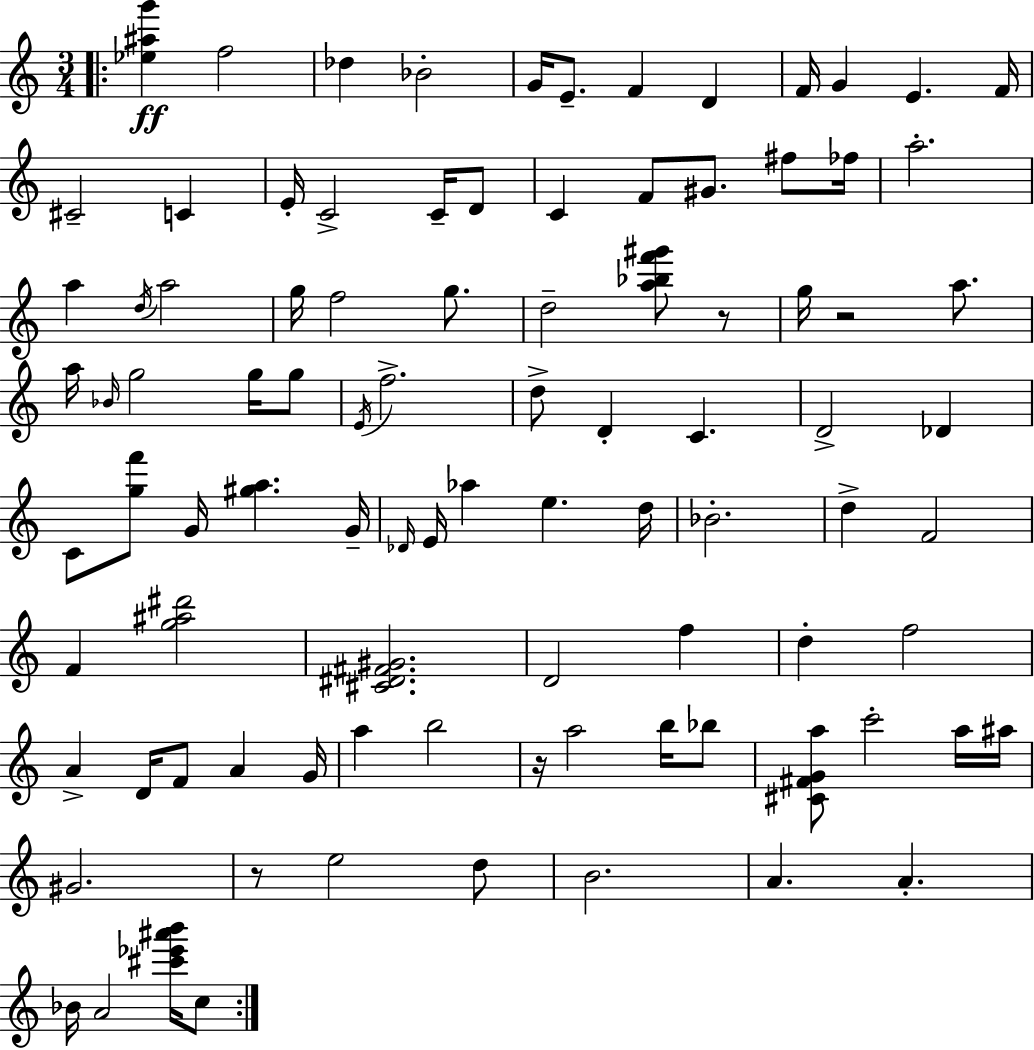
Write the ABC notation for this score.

X:1
T:
M:3/4
L:1/8
K:Am
|: !ff![_e^ag']2 f4 | _d2 ._B4 | G/2 !tenuto!E3/2 F2 D2 | F/2 G2 E3 F/2 |
!tenuto!^C4 =C2 | .E/2 !accent!C4 !tenuto!C/2 D | C2 F ^G3/2 ^f _f/2 | .a6 |
a2 {/d/2} a4 | g/2 f4 g3/2 | !tenuto!d4 [a_bf'^g'] z | g/2 z4 a3/2 |
a/2 {_B/2} g4 g/2 g | {/E/2} !accent!f6 | !accent!d .D2 C3 | !accent!D4 _D2 |
C [gf'] G/2 [^ga]3 !tenuto!=G/2 | {_D/2} E/2 _a2 e3 =d/2 | ._B6 | !accent!d2 F4 |
F2 [g^a^d']4 | [^C^D^F^G]6 | D4 f2 | .d2 f4 |
!accent!A2 D/2 F A2 G/2 | a2 b4 | z/2 a4 b/2 _b | [^C^FGa] .=c'4 a/2 ^a/2 |
^G6 | z e4 d | B6 | A3 .A3 |
_B/2 A4 [^c'_e'^a'=b']/2 =c :|